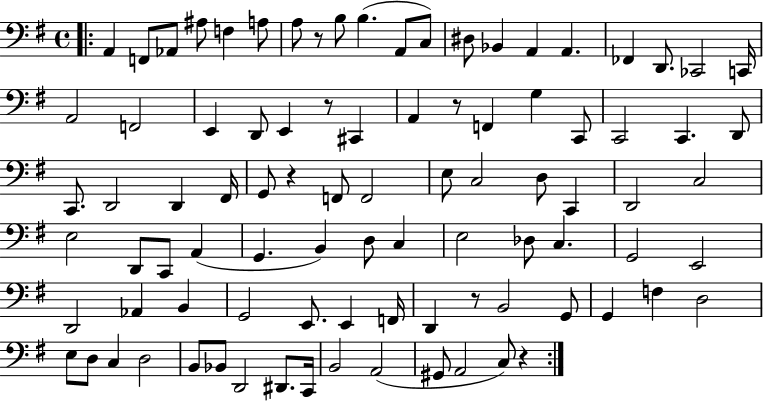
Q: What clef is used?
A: bass